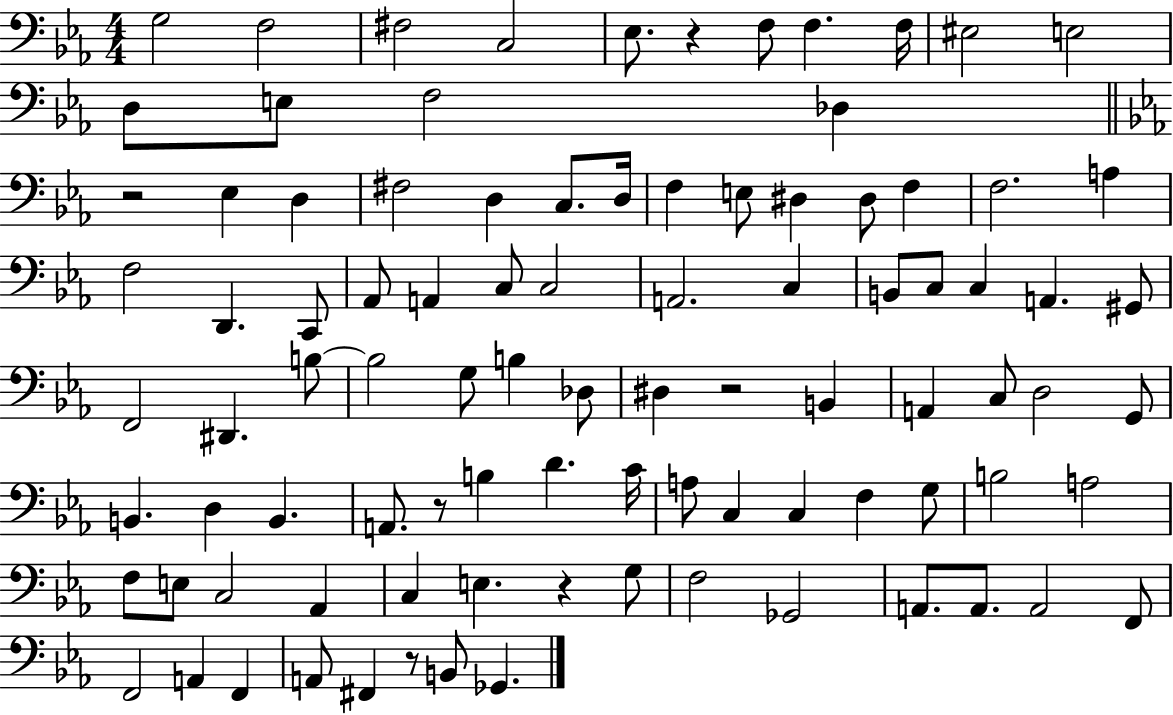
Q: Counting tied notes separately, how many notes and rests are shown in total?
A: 94